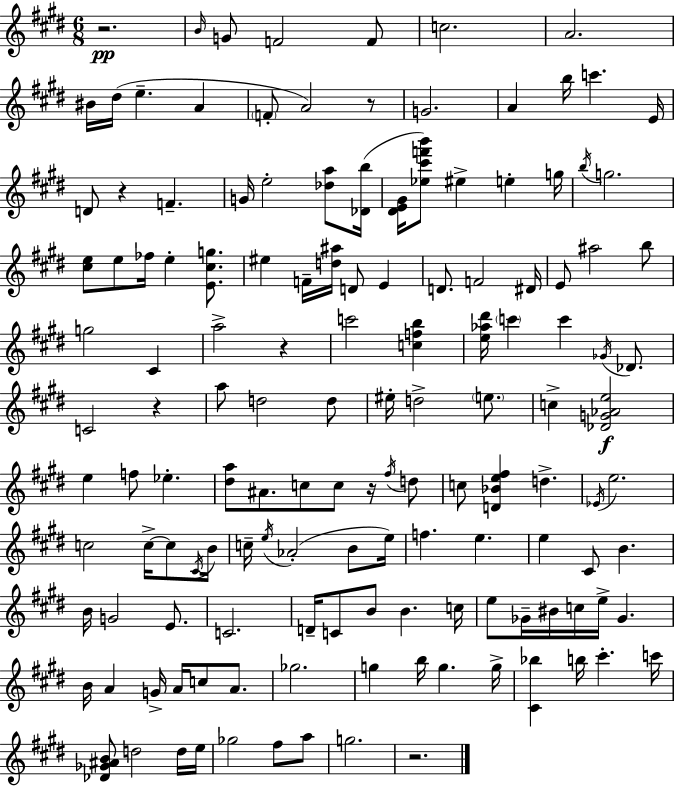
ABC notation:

X:1
T:
M:6/8
L:1/8
K:E
!pp!z6 | {B/2} =G =F4 =F | =c6 | A6 |
^B/2 (d/2 !tenuto!e3 A2 | .=F A4) z | =G6 | A2 b/2 =c'3 E/2 |
=D z2 !tenuto!=F3 | =G/2 .e4 [_da] ([_Db]/2 | [DEG]/2 [_ec'=f'b']) !accent!^e2 .=e2 =g/2 | {/b/2} =g6 |
[ce] e _f/2 .e2 [Ec=g]3/2 | ^e2 !tenuto!=F/2 [=d^a]/2 =D =E2 | =D3/2 =F4 ^D/2 | E ^a4 b |
=g4 C2 | !accent!a4 z2 | =c'4 [=c=fb]2 | [e_ad']/2 =c'2 =c'2 {/_G/2} _D3/2 |
=C4 z2 | a =d4 =d | .^e/2 !accent!=d4 =e3/2 | !accent!=c2 !f![_D=G_Ae]4 |
e2 =f ._e3 | [da] ^A3/2 =c =c z/2 {/f/2} =d | =c [=D_Bef]2 !accent!=d3 | {/_E/2} =e6 |
=c4 !accent!=c/2- =c {/^C/2} B/2 | !tenuto!=c/2 {/e/2} (._A4 B e/2) | =f3 e3 | e2 C B3 |
B/2 =G4 E3/2 | =C6 | !tenuto!=D/2 =C B B3 =c/2 | e !tenuto!_G/2 ^B/2 =c/2 !accent!e/2 _G3 |
B/2 A2 !accent!=G/2 A/2 =c A3/2 | _g6 | =g2 b/2 =g3 !accent!=g/2 | [C_b]2 =b/2 .c'3 =c'/2 |
[_D_G^AB] =d4 =d/2 e/2 | _g4 f a | =g6 | z6 |]